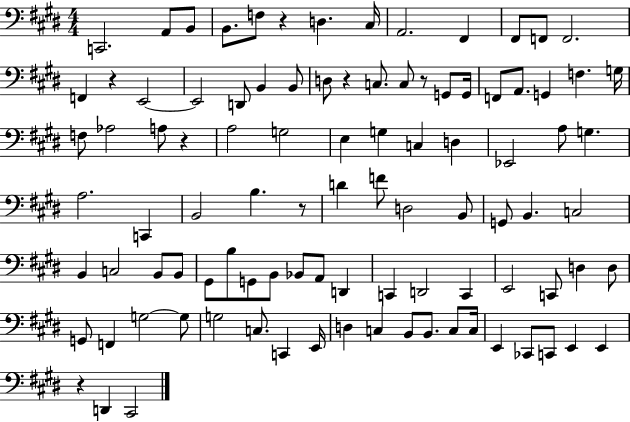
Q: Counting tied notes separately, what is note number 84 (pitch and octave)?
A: E2